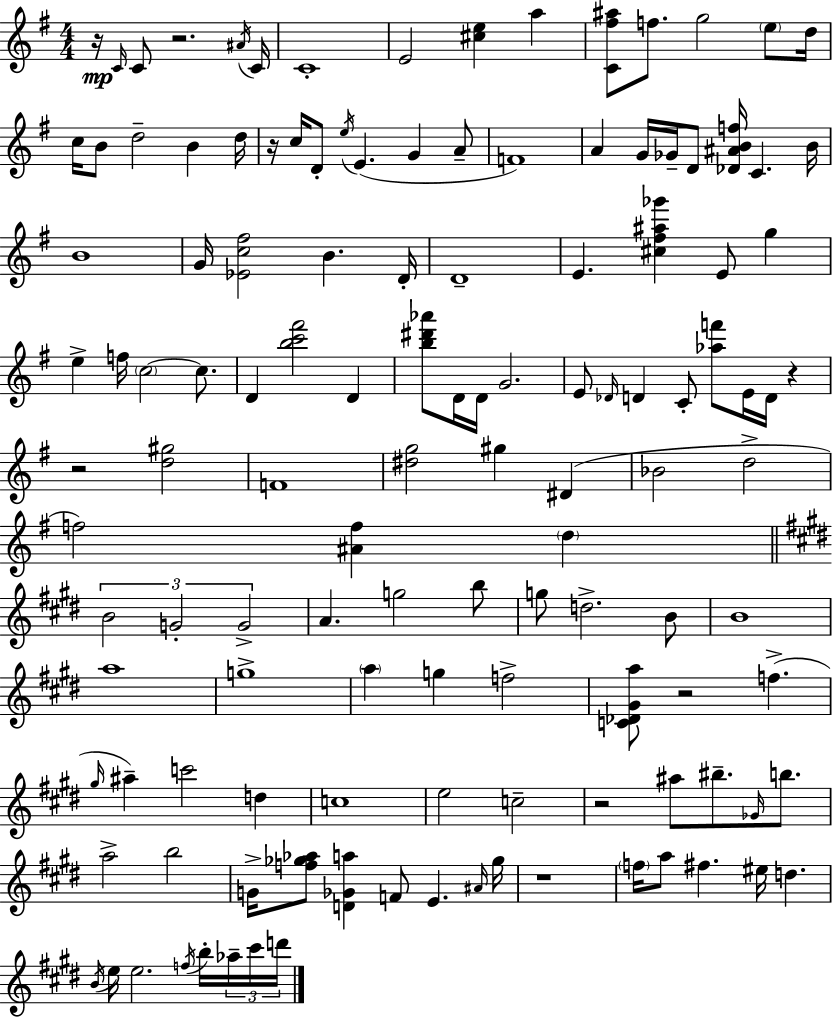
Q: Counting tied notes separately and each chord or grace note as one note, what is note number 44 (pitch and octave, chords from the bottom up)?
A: F5